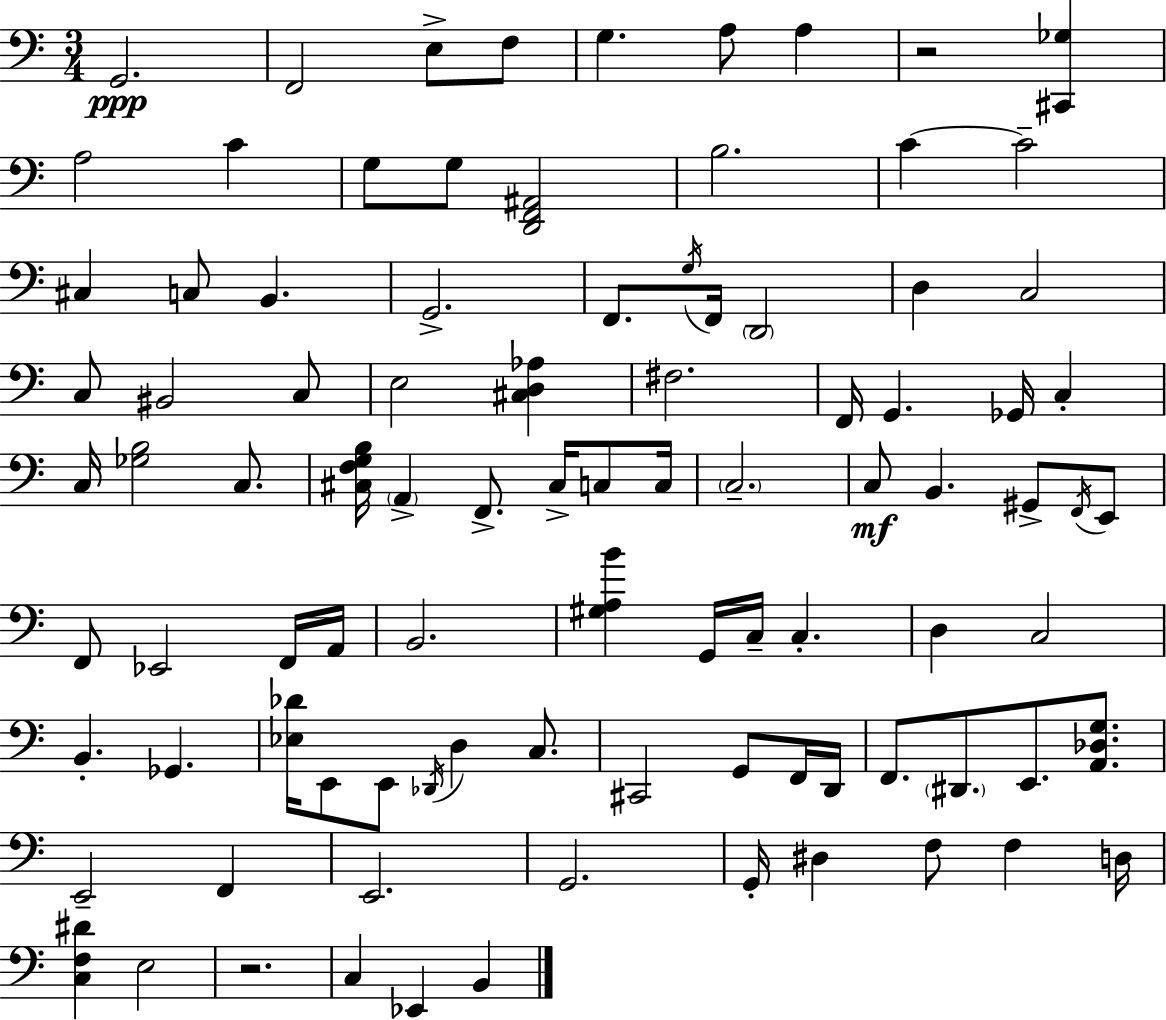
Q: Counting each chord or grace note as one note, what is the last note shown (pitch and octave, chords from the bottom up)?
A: B2